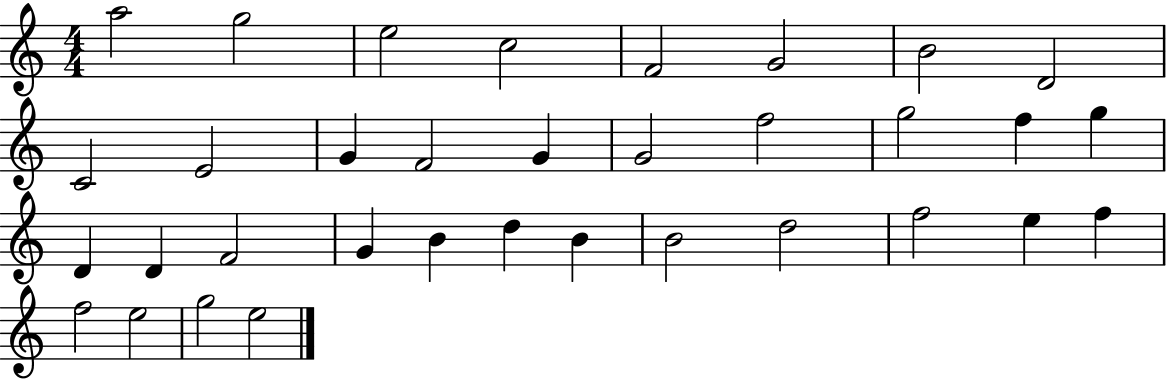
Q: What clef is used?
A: treble